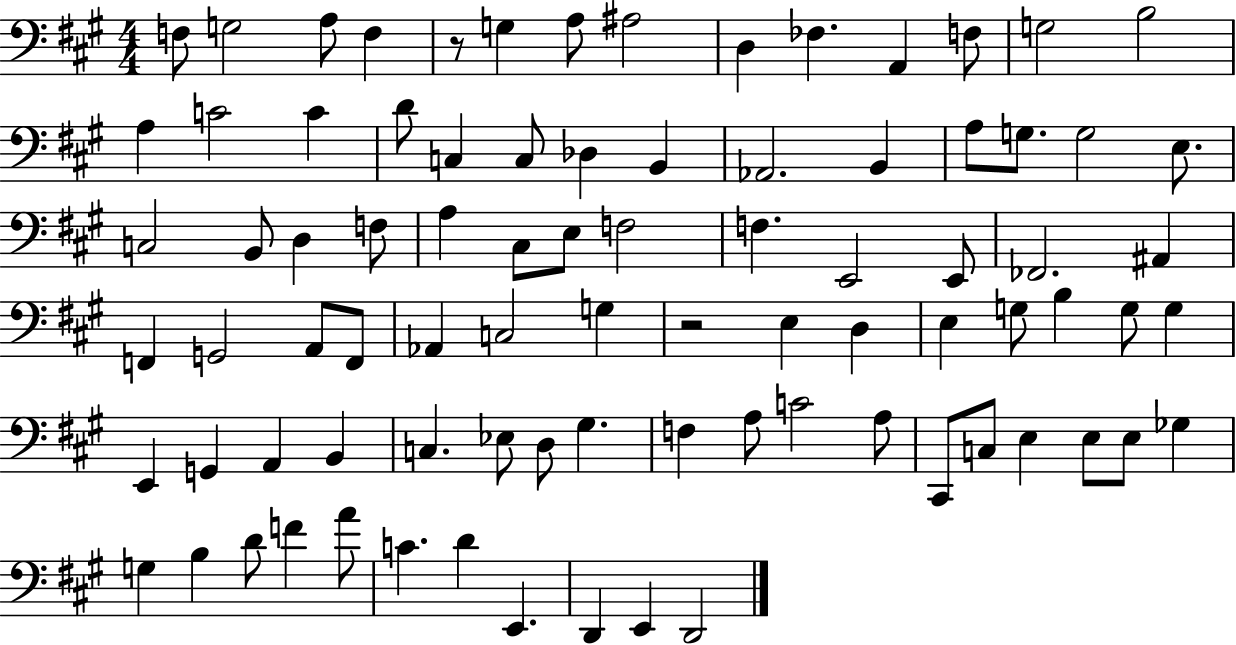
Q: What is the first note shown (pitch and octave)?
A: F3